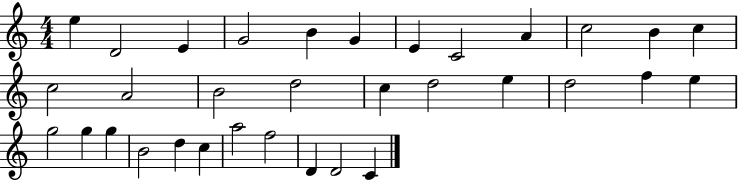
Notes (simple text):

E5/q D4/h E4/q G4/h B4/q G4/q E4/q C4/h A4/q C5/h B4/q C5/q C5/h A4/h B4/h D5/h C5/q D5/h E5/q D5/h F5/q E5/q G5/h G5/q G5/q B4/h D5/q C5/q A5/h F5/h D4/q D4/h C4/q